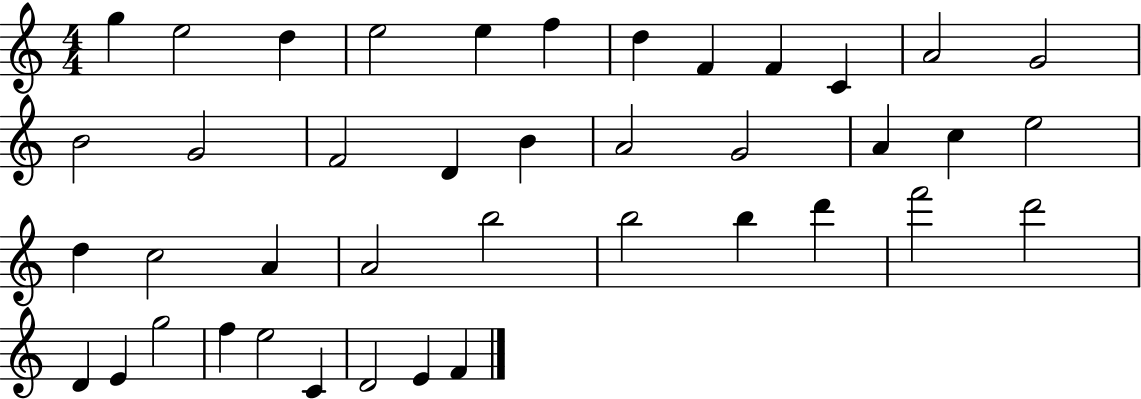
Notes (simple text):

G5/q E5/h D5/q E5/h E5/q F5/q D5/q F4/q F4/q C4/q A4/h G4/h B4/h G4/h F4/h D4/q B4/q A4/h G4/h A4/q C5/q E5/h D5/q C5/h A4/q A4/h B5/h B5/h B5/q D6/q F6/h D6/h D4/q E4/q G5/h F5/q E5/h C4/q D4/h E4/q F4/q